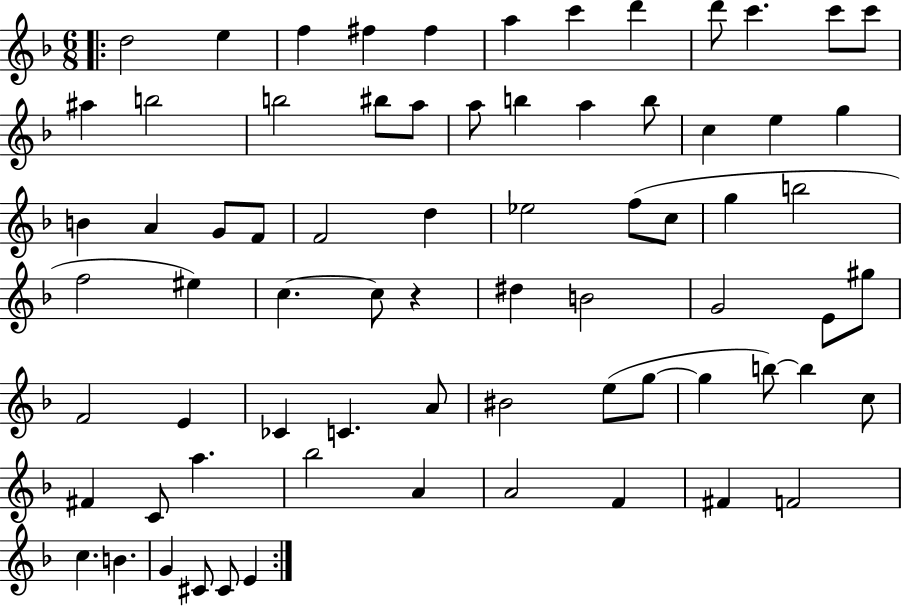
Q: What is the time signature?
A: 6/8